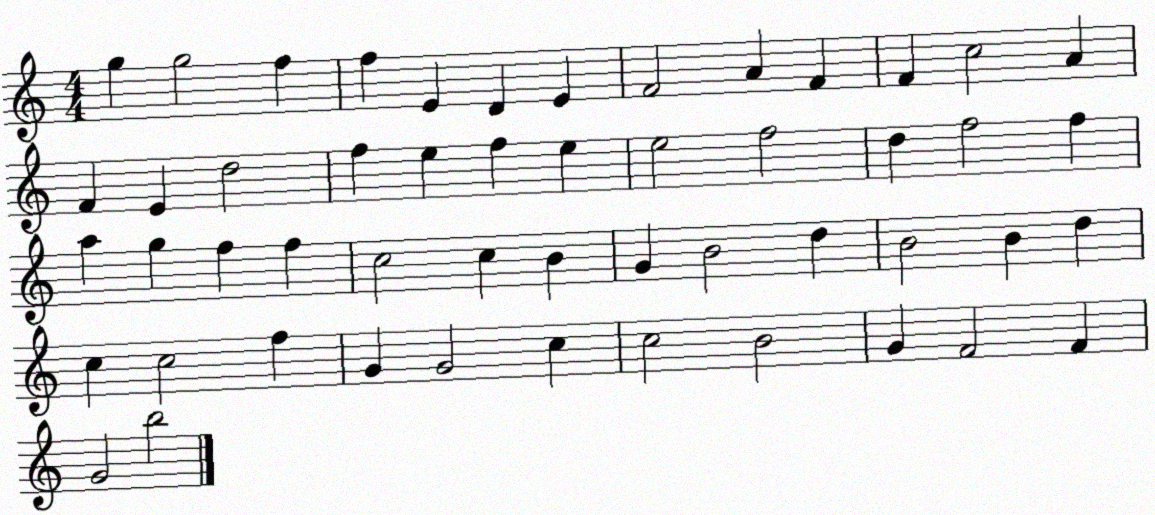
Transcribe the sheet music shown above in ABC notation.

X:1
T:
M:4/4
L:1/8
K:C
g2 g4 f2 | f2 E2 D2 E2 | F4 A2 F2 | F2 c4 A2 |
F2 E2 d4 | f2 e2 f2 e2 | e4 f4 | d2 f4 f2 |
a2 g2 f2 f2 | c4 c2 B2 | G2 B4 d2 | B4 B2 d2 |
c2 c4 f2 | G2 G4 c2 | c4 B4 | G2 F4 F2 |
G4 b4 |]